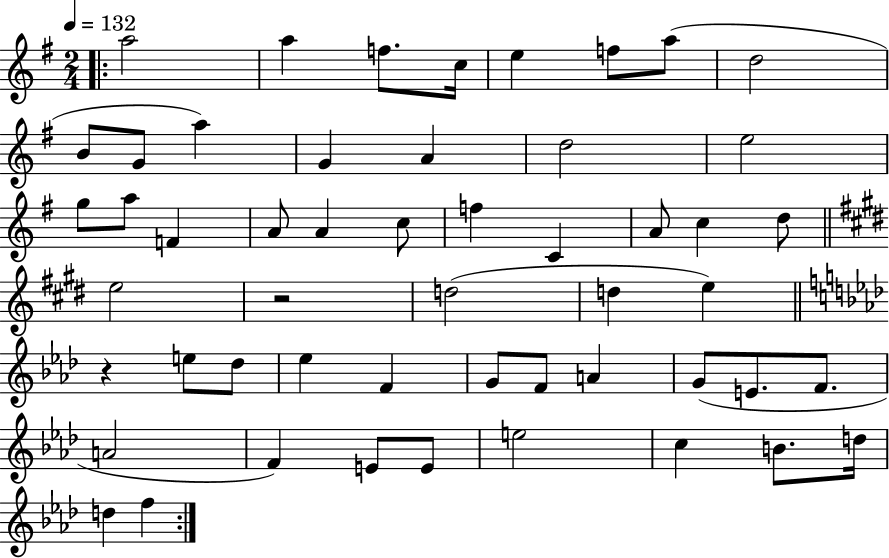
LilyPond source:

{
  \clef treble
  \numericTimeSignature
  \time 2/4
  \key g \major
  \tempo 4 = 132
  \repeat volta 2 { \bar ".|:" a''2 | a''4 f''8. c''16 | e''4 f''8 a''8( | d''2 | \break b'8 g'8 a''4) | g'4 a'4 | d''2 | e''2 | \break g''8 a''8 f'4 | a'8 a'4 c''8 | f''4 c'4 | a'8 c''4 d''8 | \break \bar "||" \break \key e \major e''2 | r2 | d''2( | d''4 e''4) | \break \bar "||" \break \key aes \major r4 e''8 des''8 | ees''4 f'4 | g'8 f'8 a'4 | g'8( e'8. f'8. | \break a'2 | f'4) e'8 e'8 | e''2 | c''4 b'8. d''16 | \break d''4 f''4 | }
}